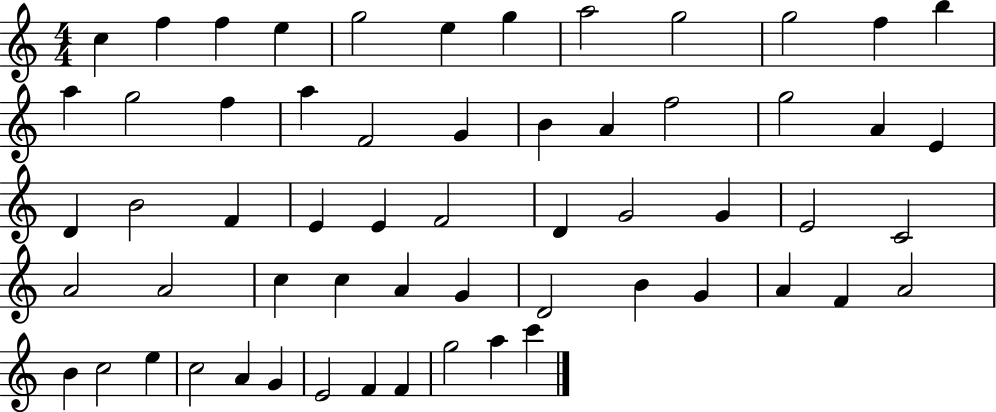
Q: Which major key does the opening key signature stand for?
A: C major